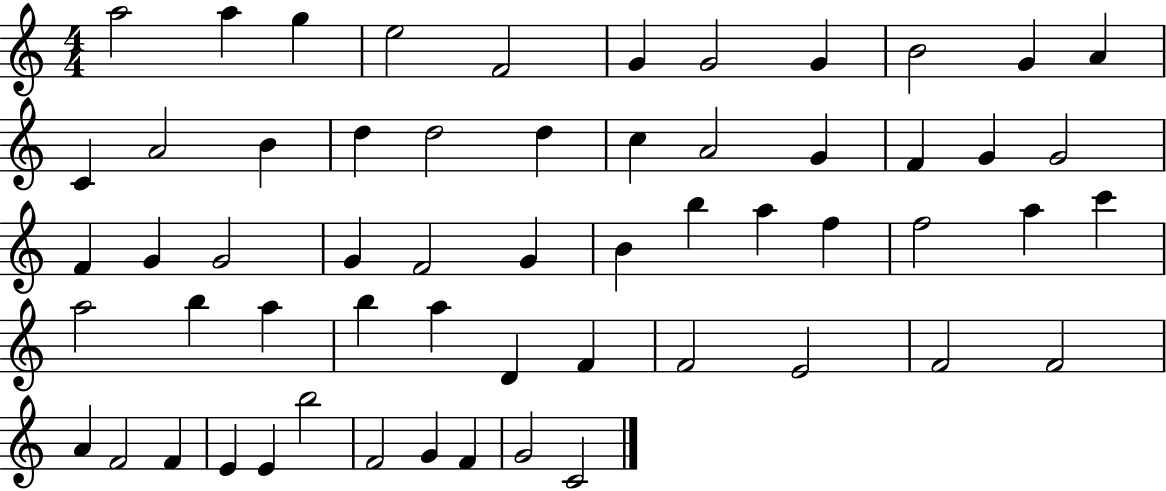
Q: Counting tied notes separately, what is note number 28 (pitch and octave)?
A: F4